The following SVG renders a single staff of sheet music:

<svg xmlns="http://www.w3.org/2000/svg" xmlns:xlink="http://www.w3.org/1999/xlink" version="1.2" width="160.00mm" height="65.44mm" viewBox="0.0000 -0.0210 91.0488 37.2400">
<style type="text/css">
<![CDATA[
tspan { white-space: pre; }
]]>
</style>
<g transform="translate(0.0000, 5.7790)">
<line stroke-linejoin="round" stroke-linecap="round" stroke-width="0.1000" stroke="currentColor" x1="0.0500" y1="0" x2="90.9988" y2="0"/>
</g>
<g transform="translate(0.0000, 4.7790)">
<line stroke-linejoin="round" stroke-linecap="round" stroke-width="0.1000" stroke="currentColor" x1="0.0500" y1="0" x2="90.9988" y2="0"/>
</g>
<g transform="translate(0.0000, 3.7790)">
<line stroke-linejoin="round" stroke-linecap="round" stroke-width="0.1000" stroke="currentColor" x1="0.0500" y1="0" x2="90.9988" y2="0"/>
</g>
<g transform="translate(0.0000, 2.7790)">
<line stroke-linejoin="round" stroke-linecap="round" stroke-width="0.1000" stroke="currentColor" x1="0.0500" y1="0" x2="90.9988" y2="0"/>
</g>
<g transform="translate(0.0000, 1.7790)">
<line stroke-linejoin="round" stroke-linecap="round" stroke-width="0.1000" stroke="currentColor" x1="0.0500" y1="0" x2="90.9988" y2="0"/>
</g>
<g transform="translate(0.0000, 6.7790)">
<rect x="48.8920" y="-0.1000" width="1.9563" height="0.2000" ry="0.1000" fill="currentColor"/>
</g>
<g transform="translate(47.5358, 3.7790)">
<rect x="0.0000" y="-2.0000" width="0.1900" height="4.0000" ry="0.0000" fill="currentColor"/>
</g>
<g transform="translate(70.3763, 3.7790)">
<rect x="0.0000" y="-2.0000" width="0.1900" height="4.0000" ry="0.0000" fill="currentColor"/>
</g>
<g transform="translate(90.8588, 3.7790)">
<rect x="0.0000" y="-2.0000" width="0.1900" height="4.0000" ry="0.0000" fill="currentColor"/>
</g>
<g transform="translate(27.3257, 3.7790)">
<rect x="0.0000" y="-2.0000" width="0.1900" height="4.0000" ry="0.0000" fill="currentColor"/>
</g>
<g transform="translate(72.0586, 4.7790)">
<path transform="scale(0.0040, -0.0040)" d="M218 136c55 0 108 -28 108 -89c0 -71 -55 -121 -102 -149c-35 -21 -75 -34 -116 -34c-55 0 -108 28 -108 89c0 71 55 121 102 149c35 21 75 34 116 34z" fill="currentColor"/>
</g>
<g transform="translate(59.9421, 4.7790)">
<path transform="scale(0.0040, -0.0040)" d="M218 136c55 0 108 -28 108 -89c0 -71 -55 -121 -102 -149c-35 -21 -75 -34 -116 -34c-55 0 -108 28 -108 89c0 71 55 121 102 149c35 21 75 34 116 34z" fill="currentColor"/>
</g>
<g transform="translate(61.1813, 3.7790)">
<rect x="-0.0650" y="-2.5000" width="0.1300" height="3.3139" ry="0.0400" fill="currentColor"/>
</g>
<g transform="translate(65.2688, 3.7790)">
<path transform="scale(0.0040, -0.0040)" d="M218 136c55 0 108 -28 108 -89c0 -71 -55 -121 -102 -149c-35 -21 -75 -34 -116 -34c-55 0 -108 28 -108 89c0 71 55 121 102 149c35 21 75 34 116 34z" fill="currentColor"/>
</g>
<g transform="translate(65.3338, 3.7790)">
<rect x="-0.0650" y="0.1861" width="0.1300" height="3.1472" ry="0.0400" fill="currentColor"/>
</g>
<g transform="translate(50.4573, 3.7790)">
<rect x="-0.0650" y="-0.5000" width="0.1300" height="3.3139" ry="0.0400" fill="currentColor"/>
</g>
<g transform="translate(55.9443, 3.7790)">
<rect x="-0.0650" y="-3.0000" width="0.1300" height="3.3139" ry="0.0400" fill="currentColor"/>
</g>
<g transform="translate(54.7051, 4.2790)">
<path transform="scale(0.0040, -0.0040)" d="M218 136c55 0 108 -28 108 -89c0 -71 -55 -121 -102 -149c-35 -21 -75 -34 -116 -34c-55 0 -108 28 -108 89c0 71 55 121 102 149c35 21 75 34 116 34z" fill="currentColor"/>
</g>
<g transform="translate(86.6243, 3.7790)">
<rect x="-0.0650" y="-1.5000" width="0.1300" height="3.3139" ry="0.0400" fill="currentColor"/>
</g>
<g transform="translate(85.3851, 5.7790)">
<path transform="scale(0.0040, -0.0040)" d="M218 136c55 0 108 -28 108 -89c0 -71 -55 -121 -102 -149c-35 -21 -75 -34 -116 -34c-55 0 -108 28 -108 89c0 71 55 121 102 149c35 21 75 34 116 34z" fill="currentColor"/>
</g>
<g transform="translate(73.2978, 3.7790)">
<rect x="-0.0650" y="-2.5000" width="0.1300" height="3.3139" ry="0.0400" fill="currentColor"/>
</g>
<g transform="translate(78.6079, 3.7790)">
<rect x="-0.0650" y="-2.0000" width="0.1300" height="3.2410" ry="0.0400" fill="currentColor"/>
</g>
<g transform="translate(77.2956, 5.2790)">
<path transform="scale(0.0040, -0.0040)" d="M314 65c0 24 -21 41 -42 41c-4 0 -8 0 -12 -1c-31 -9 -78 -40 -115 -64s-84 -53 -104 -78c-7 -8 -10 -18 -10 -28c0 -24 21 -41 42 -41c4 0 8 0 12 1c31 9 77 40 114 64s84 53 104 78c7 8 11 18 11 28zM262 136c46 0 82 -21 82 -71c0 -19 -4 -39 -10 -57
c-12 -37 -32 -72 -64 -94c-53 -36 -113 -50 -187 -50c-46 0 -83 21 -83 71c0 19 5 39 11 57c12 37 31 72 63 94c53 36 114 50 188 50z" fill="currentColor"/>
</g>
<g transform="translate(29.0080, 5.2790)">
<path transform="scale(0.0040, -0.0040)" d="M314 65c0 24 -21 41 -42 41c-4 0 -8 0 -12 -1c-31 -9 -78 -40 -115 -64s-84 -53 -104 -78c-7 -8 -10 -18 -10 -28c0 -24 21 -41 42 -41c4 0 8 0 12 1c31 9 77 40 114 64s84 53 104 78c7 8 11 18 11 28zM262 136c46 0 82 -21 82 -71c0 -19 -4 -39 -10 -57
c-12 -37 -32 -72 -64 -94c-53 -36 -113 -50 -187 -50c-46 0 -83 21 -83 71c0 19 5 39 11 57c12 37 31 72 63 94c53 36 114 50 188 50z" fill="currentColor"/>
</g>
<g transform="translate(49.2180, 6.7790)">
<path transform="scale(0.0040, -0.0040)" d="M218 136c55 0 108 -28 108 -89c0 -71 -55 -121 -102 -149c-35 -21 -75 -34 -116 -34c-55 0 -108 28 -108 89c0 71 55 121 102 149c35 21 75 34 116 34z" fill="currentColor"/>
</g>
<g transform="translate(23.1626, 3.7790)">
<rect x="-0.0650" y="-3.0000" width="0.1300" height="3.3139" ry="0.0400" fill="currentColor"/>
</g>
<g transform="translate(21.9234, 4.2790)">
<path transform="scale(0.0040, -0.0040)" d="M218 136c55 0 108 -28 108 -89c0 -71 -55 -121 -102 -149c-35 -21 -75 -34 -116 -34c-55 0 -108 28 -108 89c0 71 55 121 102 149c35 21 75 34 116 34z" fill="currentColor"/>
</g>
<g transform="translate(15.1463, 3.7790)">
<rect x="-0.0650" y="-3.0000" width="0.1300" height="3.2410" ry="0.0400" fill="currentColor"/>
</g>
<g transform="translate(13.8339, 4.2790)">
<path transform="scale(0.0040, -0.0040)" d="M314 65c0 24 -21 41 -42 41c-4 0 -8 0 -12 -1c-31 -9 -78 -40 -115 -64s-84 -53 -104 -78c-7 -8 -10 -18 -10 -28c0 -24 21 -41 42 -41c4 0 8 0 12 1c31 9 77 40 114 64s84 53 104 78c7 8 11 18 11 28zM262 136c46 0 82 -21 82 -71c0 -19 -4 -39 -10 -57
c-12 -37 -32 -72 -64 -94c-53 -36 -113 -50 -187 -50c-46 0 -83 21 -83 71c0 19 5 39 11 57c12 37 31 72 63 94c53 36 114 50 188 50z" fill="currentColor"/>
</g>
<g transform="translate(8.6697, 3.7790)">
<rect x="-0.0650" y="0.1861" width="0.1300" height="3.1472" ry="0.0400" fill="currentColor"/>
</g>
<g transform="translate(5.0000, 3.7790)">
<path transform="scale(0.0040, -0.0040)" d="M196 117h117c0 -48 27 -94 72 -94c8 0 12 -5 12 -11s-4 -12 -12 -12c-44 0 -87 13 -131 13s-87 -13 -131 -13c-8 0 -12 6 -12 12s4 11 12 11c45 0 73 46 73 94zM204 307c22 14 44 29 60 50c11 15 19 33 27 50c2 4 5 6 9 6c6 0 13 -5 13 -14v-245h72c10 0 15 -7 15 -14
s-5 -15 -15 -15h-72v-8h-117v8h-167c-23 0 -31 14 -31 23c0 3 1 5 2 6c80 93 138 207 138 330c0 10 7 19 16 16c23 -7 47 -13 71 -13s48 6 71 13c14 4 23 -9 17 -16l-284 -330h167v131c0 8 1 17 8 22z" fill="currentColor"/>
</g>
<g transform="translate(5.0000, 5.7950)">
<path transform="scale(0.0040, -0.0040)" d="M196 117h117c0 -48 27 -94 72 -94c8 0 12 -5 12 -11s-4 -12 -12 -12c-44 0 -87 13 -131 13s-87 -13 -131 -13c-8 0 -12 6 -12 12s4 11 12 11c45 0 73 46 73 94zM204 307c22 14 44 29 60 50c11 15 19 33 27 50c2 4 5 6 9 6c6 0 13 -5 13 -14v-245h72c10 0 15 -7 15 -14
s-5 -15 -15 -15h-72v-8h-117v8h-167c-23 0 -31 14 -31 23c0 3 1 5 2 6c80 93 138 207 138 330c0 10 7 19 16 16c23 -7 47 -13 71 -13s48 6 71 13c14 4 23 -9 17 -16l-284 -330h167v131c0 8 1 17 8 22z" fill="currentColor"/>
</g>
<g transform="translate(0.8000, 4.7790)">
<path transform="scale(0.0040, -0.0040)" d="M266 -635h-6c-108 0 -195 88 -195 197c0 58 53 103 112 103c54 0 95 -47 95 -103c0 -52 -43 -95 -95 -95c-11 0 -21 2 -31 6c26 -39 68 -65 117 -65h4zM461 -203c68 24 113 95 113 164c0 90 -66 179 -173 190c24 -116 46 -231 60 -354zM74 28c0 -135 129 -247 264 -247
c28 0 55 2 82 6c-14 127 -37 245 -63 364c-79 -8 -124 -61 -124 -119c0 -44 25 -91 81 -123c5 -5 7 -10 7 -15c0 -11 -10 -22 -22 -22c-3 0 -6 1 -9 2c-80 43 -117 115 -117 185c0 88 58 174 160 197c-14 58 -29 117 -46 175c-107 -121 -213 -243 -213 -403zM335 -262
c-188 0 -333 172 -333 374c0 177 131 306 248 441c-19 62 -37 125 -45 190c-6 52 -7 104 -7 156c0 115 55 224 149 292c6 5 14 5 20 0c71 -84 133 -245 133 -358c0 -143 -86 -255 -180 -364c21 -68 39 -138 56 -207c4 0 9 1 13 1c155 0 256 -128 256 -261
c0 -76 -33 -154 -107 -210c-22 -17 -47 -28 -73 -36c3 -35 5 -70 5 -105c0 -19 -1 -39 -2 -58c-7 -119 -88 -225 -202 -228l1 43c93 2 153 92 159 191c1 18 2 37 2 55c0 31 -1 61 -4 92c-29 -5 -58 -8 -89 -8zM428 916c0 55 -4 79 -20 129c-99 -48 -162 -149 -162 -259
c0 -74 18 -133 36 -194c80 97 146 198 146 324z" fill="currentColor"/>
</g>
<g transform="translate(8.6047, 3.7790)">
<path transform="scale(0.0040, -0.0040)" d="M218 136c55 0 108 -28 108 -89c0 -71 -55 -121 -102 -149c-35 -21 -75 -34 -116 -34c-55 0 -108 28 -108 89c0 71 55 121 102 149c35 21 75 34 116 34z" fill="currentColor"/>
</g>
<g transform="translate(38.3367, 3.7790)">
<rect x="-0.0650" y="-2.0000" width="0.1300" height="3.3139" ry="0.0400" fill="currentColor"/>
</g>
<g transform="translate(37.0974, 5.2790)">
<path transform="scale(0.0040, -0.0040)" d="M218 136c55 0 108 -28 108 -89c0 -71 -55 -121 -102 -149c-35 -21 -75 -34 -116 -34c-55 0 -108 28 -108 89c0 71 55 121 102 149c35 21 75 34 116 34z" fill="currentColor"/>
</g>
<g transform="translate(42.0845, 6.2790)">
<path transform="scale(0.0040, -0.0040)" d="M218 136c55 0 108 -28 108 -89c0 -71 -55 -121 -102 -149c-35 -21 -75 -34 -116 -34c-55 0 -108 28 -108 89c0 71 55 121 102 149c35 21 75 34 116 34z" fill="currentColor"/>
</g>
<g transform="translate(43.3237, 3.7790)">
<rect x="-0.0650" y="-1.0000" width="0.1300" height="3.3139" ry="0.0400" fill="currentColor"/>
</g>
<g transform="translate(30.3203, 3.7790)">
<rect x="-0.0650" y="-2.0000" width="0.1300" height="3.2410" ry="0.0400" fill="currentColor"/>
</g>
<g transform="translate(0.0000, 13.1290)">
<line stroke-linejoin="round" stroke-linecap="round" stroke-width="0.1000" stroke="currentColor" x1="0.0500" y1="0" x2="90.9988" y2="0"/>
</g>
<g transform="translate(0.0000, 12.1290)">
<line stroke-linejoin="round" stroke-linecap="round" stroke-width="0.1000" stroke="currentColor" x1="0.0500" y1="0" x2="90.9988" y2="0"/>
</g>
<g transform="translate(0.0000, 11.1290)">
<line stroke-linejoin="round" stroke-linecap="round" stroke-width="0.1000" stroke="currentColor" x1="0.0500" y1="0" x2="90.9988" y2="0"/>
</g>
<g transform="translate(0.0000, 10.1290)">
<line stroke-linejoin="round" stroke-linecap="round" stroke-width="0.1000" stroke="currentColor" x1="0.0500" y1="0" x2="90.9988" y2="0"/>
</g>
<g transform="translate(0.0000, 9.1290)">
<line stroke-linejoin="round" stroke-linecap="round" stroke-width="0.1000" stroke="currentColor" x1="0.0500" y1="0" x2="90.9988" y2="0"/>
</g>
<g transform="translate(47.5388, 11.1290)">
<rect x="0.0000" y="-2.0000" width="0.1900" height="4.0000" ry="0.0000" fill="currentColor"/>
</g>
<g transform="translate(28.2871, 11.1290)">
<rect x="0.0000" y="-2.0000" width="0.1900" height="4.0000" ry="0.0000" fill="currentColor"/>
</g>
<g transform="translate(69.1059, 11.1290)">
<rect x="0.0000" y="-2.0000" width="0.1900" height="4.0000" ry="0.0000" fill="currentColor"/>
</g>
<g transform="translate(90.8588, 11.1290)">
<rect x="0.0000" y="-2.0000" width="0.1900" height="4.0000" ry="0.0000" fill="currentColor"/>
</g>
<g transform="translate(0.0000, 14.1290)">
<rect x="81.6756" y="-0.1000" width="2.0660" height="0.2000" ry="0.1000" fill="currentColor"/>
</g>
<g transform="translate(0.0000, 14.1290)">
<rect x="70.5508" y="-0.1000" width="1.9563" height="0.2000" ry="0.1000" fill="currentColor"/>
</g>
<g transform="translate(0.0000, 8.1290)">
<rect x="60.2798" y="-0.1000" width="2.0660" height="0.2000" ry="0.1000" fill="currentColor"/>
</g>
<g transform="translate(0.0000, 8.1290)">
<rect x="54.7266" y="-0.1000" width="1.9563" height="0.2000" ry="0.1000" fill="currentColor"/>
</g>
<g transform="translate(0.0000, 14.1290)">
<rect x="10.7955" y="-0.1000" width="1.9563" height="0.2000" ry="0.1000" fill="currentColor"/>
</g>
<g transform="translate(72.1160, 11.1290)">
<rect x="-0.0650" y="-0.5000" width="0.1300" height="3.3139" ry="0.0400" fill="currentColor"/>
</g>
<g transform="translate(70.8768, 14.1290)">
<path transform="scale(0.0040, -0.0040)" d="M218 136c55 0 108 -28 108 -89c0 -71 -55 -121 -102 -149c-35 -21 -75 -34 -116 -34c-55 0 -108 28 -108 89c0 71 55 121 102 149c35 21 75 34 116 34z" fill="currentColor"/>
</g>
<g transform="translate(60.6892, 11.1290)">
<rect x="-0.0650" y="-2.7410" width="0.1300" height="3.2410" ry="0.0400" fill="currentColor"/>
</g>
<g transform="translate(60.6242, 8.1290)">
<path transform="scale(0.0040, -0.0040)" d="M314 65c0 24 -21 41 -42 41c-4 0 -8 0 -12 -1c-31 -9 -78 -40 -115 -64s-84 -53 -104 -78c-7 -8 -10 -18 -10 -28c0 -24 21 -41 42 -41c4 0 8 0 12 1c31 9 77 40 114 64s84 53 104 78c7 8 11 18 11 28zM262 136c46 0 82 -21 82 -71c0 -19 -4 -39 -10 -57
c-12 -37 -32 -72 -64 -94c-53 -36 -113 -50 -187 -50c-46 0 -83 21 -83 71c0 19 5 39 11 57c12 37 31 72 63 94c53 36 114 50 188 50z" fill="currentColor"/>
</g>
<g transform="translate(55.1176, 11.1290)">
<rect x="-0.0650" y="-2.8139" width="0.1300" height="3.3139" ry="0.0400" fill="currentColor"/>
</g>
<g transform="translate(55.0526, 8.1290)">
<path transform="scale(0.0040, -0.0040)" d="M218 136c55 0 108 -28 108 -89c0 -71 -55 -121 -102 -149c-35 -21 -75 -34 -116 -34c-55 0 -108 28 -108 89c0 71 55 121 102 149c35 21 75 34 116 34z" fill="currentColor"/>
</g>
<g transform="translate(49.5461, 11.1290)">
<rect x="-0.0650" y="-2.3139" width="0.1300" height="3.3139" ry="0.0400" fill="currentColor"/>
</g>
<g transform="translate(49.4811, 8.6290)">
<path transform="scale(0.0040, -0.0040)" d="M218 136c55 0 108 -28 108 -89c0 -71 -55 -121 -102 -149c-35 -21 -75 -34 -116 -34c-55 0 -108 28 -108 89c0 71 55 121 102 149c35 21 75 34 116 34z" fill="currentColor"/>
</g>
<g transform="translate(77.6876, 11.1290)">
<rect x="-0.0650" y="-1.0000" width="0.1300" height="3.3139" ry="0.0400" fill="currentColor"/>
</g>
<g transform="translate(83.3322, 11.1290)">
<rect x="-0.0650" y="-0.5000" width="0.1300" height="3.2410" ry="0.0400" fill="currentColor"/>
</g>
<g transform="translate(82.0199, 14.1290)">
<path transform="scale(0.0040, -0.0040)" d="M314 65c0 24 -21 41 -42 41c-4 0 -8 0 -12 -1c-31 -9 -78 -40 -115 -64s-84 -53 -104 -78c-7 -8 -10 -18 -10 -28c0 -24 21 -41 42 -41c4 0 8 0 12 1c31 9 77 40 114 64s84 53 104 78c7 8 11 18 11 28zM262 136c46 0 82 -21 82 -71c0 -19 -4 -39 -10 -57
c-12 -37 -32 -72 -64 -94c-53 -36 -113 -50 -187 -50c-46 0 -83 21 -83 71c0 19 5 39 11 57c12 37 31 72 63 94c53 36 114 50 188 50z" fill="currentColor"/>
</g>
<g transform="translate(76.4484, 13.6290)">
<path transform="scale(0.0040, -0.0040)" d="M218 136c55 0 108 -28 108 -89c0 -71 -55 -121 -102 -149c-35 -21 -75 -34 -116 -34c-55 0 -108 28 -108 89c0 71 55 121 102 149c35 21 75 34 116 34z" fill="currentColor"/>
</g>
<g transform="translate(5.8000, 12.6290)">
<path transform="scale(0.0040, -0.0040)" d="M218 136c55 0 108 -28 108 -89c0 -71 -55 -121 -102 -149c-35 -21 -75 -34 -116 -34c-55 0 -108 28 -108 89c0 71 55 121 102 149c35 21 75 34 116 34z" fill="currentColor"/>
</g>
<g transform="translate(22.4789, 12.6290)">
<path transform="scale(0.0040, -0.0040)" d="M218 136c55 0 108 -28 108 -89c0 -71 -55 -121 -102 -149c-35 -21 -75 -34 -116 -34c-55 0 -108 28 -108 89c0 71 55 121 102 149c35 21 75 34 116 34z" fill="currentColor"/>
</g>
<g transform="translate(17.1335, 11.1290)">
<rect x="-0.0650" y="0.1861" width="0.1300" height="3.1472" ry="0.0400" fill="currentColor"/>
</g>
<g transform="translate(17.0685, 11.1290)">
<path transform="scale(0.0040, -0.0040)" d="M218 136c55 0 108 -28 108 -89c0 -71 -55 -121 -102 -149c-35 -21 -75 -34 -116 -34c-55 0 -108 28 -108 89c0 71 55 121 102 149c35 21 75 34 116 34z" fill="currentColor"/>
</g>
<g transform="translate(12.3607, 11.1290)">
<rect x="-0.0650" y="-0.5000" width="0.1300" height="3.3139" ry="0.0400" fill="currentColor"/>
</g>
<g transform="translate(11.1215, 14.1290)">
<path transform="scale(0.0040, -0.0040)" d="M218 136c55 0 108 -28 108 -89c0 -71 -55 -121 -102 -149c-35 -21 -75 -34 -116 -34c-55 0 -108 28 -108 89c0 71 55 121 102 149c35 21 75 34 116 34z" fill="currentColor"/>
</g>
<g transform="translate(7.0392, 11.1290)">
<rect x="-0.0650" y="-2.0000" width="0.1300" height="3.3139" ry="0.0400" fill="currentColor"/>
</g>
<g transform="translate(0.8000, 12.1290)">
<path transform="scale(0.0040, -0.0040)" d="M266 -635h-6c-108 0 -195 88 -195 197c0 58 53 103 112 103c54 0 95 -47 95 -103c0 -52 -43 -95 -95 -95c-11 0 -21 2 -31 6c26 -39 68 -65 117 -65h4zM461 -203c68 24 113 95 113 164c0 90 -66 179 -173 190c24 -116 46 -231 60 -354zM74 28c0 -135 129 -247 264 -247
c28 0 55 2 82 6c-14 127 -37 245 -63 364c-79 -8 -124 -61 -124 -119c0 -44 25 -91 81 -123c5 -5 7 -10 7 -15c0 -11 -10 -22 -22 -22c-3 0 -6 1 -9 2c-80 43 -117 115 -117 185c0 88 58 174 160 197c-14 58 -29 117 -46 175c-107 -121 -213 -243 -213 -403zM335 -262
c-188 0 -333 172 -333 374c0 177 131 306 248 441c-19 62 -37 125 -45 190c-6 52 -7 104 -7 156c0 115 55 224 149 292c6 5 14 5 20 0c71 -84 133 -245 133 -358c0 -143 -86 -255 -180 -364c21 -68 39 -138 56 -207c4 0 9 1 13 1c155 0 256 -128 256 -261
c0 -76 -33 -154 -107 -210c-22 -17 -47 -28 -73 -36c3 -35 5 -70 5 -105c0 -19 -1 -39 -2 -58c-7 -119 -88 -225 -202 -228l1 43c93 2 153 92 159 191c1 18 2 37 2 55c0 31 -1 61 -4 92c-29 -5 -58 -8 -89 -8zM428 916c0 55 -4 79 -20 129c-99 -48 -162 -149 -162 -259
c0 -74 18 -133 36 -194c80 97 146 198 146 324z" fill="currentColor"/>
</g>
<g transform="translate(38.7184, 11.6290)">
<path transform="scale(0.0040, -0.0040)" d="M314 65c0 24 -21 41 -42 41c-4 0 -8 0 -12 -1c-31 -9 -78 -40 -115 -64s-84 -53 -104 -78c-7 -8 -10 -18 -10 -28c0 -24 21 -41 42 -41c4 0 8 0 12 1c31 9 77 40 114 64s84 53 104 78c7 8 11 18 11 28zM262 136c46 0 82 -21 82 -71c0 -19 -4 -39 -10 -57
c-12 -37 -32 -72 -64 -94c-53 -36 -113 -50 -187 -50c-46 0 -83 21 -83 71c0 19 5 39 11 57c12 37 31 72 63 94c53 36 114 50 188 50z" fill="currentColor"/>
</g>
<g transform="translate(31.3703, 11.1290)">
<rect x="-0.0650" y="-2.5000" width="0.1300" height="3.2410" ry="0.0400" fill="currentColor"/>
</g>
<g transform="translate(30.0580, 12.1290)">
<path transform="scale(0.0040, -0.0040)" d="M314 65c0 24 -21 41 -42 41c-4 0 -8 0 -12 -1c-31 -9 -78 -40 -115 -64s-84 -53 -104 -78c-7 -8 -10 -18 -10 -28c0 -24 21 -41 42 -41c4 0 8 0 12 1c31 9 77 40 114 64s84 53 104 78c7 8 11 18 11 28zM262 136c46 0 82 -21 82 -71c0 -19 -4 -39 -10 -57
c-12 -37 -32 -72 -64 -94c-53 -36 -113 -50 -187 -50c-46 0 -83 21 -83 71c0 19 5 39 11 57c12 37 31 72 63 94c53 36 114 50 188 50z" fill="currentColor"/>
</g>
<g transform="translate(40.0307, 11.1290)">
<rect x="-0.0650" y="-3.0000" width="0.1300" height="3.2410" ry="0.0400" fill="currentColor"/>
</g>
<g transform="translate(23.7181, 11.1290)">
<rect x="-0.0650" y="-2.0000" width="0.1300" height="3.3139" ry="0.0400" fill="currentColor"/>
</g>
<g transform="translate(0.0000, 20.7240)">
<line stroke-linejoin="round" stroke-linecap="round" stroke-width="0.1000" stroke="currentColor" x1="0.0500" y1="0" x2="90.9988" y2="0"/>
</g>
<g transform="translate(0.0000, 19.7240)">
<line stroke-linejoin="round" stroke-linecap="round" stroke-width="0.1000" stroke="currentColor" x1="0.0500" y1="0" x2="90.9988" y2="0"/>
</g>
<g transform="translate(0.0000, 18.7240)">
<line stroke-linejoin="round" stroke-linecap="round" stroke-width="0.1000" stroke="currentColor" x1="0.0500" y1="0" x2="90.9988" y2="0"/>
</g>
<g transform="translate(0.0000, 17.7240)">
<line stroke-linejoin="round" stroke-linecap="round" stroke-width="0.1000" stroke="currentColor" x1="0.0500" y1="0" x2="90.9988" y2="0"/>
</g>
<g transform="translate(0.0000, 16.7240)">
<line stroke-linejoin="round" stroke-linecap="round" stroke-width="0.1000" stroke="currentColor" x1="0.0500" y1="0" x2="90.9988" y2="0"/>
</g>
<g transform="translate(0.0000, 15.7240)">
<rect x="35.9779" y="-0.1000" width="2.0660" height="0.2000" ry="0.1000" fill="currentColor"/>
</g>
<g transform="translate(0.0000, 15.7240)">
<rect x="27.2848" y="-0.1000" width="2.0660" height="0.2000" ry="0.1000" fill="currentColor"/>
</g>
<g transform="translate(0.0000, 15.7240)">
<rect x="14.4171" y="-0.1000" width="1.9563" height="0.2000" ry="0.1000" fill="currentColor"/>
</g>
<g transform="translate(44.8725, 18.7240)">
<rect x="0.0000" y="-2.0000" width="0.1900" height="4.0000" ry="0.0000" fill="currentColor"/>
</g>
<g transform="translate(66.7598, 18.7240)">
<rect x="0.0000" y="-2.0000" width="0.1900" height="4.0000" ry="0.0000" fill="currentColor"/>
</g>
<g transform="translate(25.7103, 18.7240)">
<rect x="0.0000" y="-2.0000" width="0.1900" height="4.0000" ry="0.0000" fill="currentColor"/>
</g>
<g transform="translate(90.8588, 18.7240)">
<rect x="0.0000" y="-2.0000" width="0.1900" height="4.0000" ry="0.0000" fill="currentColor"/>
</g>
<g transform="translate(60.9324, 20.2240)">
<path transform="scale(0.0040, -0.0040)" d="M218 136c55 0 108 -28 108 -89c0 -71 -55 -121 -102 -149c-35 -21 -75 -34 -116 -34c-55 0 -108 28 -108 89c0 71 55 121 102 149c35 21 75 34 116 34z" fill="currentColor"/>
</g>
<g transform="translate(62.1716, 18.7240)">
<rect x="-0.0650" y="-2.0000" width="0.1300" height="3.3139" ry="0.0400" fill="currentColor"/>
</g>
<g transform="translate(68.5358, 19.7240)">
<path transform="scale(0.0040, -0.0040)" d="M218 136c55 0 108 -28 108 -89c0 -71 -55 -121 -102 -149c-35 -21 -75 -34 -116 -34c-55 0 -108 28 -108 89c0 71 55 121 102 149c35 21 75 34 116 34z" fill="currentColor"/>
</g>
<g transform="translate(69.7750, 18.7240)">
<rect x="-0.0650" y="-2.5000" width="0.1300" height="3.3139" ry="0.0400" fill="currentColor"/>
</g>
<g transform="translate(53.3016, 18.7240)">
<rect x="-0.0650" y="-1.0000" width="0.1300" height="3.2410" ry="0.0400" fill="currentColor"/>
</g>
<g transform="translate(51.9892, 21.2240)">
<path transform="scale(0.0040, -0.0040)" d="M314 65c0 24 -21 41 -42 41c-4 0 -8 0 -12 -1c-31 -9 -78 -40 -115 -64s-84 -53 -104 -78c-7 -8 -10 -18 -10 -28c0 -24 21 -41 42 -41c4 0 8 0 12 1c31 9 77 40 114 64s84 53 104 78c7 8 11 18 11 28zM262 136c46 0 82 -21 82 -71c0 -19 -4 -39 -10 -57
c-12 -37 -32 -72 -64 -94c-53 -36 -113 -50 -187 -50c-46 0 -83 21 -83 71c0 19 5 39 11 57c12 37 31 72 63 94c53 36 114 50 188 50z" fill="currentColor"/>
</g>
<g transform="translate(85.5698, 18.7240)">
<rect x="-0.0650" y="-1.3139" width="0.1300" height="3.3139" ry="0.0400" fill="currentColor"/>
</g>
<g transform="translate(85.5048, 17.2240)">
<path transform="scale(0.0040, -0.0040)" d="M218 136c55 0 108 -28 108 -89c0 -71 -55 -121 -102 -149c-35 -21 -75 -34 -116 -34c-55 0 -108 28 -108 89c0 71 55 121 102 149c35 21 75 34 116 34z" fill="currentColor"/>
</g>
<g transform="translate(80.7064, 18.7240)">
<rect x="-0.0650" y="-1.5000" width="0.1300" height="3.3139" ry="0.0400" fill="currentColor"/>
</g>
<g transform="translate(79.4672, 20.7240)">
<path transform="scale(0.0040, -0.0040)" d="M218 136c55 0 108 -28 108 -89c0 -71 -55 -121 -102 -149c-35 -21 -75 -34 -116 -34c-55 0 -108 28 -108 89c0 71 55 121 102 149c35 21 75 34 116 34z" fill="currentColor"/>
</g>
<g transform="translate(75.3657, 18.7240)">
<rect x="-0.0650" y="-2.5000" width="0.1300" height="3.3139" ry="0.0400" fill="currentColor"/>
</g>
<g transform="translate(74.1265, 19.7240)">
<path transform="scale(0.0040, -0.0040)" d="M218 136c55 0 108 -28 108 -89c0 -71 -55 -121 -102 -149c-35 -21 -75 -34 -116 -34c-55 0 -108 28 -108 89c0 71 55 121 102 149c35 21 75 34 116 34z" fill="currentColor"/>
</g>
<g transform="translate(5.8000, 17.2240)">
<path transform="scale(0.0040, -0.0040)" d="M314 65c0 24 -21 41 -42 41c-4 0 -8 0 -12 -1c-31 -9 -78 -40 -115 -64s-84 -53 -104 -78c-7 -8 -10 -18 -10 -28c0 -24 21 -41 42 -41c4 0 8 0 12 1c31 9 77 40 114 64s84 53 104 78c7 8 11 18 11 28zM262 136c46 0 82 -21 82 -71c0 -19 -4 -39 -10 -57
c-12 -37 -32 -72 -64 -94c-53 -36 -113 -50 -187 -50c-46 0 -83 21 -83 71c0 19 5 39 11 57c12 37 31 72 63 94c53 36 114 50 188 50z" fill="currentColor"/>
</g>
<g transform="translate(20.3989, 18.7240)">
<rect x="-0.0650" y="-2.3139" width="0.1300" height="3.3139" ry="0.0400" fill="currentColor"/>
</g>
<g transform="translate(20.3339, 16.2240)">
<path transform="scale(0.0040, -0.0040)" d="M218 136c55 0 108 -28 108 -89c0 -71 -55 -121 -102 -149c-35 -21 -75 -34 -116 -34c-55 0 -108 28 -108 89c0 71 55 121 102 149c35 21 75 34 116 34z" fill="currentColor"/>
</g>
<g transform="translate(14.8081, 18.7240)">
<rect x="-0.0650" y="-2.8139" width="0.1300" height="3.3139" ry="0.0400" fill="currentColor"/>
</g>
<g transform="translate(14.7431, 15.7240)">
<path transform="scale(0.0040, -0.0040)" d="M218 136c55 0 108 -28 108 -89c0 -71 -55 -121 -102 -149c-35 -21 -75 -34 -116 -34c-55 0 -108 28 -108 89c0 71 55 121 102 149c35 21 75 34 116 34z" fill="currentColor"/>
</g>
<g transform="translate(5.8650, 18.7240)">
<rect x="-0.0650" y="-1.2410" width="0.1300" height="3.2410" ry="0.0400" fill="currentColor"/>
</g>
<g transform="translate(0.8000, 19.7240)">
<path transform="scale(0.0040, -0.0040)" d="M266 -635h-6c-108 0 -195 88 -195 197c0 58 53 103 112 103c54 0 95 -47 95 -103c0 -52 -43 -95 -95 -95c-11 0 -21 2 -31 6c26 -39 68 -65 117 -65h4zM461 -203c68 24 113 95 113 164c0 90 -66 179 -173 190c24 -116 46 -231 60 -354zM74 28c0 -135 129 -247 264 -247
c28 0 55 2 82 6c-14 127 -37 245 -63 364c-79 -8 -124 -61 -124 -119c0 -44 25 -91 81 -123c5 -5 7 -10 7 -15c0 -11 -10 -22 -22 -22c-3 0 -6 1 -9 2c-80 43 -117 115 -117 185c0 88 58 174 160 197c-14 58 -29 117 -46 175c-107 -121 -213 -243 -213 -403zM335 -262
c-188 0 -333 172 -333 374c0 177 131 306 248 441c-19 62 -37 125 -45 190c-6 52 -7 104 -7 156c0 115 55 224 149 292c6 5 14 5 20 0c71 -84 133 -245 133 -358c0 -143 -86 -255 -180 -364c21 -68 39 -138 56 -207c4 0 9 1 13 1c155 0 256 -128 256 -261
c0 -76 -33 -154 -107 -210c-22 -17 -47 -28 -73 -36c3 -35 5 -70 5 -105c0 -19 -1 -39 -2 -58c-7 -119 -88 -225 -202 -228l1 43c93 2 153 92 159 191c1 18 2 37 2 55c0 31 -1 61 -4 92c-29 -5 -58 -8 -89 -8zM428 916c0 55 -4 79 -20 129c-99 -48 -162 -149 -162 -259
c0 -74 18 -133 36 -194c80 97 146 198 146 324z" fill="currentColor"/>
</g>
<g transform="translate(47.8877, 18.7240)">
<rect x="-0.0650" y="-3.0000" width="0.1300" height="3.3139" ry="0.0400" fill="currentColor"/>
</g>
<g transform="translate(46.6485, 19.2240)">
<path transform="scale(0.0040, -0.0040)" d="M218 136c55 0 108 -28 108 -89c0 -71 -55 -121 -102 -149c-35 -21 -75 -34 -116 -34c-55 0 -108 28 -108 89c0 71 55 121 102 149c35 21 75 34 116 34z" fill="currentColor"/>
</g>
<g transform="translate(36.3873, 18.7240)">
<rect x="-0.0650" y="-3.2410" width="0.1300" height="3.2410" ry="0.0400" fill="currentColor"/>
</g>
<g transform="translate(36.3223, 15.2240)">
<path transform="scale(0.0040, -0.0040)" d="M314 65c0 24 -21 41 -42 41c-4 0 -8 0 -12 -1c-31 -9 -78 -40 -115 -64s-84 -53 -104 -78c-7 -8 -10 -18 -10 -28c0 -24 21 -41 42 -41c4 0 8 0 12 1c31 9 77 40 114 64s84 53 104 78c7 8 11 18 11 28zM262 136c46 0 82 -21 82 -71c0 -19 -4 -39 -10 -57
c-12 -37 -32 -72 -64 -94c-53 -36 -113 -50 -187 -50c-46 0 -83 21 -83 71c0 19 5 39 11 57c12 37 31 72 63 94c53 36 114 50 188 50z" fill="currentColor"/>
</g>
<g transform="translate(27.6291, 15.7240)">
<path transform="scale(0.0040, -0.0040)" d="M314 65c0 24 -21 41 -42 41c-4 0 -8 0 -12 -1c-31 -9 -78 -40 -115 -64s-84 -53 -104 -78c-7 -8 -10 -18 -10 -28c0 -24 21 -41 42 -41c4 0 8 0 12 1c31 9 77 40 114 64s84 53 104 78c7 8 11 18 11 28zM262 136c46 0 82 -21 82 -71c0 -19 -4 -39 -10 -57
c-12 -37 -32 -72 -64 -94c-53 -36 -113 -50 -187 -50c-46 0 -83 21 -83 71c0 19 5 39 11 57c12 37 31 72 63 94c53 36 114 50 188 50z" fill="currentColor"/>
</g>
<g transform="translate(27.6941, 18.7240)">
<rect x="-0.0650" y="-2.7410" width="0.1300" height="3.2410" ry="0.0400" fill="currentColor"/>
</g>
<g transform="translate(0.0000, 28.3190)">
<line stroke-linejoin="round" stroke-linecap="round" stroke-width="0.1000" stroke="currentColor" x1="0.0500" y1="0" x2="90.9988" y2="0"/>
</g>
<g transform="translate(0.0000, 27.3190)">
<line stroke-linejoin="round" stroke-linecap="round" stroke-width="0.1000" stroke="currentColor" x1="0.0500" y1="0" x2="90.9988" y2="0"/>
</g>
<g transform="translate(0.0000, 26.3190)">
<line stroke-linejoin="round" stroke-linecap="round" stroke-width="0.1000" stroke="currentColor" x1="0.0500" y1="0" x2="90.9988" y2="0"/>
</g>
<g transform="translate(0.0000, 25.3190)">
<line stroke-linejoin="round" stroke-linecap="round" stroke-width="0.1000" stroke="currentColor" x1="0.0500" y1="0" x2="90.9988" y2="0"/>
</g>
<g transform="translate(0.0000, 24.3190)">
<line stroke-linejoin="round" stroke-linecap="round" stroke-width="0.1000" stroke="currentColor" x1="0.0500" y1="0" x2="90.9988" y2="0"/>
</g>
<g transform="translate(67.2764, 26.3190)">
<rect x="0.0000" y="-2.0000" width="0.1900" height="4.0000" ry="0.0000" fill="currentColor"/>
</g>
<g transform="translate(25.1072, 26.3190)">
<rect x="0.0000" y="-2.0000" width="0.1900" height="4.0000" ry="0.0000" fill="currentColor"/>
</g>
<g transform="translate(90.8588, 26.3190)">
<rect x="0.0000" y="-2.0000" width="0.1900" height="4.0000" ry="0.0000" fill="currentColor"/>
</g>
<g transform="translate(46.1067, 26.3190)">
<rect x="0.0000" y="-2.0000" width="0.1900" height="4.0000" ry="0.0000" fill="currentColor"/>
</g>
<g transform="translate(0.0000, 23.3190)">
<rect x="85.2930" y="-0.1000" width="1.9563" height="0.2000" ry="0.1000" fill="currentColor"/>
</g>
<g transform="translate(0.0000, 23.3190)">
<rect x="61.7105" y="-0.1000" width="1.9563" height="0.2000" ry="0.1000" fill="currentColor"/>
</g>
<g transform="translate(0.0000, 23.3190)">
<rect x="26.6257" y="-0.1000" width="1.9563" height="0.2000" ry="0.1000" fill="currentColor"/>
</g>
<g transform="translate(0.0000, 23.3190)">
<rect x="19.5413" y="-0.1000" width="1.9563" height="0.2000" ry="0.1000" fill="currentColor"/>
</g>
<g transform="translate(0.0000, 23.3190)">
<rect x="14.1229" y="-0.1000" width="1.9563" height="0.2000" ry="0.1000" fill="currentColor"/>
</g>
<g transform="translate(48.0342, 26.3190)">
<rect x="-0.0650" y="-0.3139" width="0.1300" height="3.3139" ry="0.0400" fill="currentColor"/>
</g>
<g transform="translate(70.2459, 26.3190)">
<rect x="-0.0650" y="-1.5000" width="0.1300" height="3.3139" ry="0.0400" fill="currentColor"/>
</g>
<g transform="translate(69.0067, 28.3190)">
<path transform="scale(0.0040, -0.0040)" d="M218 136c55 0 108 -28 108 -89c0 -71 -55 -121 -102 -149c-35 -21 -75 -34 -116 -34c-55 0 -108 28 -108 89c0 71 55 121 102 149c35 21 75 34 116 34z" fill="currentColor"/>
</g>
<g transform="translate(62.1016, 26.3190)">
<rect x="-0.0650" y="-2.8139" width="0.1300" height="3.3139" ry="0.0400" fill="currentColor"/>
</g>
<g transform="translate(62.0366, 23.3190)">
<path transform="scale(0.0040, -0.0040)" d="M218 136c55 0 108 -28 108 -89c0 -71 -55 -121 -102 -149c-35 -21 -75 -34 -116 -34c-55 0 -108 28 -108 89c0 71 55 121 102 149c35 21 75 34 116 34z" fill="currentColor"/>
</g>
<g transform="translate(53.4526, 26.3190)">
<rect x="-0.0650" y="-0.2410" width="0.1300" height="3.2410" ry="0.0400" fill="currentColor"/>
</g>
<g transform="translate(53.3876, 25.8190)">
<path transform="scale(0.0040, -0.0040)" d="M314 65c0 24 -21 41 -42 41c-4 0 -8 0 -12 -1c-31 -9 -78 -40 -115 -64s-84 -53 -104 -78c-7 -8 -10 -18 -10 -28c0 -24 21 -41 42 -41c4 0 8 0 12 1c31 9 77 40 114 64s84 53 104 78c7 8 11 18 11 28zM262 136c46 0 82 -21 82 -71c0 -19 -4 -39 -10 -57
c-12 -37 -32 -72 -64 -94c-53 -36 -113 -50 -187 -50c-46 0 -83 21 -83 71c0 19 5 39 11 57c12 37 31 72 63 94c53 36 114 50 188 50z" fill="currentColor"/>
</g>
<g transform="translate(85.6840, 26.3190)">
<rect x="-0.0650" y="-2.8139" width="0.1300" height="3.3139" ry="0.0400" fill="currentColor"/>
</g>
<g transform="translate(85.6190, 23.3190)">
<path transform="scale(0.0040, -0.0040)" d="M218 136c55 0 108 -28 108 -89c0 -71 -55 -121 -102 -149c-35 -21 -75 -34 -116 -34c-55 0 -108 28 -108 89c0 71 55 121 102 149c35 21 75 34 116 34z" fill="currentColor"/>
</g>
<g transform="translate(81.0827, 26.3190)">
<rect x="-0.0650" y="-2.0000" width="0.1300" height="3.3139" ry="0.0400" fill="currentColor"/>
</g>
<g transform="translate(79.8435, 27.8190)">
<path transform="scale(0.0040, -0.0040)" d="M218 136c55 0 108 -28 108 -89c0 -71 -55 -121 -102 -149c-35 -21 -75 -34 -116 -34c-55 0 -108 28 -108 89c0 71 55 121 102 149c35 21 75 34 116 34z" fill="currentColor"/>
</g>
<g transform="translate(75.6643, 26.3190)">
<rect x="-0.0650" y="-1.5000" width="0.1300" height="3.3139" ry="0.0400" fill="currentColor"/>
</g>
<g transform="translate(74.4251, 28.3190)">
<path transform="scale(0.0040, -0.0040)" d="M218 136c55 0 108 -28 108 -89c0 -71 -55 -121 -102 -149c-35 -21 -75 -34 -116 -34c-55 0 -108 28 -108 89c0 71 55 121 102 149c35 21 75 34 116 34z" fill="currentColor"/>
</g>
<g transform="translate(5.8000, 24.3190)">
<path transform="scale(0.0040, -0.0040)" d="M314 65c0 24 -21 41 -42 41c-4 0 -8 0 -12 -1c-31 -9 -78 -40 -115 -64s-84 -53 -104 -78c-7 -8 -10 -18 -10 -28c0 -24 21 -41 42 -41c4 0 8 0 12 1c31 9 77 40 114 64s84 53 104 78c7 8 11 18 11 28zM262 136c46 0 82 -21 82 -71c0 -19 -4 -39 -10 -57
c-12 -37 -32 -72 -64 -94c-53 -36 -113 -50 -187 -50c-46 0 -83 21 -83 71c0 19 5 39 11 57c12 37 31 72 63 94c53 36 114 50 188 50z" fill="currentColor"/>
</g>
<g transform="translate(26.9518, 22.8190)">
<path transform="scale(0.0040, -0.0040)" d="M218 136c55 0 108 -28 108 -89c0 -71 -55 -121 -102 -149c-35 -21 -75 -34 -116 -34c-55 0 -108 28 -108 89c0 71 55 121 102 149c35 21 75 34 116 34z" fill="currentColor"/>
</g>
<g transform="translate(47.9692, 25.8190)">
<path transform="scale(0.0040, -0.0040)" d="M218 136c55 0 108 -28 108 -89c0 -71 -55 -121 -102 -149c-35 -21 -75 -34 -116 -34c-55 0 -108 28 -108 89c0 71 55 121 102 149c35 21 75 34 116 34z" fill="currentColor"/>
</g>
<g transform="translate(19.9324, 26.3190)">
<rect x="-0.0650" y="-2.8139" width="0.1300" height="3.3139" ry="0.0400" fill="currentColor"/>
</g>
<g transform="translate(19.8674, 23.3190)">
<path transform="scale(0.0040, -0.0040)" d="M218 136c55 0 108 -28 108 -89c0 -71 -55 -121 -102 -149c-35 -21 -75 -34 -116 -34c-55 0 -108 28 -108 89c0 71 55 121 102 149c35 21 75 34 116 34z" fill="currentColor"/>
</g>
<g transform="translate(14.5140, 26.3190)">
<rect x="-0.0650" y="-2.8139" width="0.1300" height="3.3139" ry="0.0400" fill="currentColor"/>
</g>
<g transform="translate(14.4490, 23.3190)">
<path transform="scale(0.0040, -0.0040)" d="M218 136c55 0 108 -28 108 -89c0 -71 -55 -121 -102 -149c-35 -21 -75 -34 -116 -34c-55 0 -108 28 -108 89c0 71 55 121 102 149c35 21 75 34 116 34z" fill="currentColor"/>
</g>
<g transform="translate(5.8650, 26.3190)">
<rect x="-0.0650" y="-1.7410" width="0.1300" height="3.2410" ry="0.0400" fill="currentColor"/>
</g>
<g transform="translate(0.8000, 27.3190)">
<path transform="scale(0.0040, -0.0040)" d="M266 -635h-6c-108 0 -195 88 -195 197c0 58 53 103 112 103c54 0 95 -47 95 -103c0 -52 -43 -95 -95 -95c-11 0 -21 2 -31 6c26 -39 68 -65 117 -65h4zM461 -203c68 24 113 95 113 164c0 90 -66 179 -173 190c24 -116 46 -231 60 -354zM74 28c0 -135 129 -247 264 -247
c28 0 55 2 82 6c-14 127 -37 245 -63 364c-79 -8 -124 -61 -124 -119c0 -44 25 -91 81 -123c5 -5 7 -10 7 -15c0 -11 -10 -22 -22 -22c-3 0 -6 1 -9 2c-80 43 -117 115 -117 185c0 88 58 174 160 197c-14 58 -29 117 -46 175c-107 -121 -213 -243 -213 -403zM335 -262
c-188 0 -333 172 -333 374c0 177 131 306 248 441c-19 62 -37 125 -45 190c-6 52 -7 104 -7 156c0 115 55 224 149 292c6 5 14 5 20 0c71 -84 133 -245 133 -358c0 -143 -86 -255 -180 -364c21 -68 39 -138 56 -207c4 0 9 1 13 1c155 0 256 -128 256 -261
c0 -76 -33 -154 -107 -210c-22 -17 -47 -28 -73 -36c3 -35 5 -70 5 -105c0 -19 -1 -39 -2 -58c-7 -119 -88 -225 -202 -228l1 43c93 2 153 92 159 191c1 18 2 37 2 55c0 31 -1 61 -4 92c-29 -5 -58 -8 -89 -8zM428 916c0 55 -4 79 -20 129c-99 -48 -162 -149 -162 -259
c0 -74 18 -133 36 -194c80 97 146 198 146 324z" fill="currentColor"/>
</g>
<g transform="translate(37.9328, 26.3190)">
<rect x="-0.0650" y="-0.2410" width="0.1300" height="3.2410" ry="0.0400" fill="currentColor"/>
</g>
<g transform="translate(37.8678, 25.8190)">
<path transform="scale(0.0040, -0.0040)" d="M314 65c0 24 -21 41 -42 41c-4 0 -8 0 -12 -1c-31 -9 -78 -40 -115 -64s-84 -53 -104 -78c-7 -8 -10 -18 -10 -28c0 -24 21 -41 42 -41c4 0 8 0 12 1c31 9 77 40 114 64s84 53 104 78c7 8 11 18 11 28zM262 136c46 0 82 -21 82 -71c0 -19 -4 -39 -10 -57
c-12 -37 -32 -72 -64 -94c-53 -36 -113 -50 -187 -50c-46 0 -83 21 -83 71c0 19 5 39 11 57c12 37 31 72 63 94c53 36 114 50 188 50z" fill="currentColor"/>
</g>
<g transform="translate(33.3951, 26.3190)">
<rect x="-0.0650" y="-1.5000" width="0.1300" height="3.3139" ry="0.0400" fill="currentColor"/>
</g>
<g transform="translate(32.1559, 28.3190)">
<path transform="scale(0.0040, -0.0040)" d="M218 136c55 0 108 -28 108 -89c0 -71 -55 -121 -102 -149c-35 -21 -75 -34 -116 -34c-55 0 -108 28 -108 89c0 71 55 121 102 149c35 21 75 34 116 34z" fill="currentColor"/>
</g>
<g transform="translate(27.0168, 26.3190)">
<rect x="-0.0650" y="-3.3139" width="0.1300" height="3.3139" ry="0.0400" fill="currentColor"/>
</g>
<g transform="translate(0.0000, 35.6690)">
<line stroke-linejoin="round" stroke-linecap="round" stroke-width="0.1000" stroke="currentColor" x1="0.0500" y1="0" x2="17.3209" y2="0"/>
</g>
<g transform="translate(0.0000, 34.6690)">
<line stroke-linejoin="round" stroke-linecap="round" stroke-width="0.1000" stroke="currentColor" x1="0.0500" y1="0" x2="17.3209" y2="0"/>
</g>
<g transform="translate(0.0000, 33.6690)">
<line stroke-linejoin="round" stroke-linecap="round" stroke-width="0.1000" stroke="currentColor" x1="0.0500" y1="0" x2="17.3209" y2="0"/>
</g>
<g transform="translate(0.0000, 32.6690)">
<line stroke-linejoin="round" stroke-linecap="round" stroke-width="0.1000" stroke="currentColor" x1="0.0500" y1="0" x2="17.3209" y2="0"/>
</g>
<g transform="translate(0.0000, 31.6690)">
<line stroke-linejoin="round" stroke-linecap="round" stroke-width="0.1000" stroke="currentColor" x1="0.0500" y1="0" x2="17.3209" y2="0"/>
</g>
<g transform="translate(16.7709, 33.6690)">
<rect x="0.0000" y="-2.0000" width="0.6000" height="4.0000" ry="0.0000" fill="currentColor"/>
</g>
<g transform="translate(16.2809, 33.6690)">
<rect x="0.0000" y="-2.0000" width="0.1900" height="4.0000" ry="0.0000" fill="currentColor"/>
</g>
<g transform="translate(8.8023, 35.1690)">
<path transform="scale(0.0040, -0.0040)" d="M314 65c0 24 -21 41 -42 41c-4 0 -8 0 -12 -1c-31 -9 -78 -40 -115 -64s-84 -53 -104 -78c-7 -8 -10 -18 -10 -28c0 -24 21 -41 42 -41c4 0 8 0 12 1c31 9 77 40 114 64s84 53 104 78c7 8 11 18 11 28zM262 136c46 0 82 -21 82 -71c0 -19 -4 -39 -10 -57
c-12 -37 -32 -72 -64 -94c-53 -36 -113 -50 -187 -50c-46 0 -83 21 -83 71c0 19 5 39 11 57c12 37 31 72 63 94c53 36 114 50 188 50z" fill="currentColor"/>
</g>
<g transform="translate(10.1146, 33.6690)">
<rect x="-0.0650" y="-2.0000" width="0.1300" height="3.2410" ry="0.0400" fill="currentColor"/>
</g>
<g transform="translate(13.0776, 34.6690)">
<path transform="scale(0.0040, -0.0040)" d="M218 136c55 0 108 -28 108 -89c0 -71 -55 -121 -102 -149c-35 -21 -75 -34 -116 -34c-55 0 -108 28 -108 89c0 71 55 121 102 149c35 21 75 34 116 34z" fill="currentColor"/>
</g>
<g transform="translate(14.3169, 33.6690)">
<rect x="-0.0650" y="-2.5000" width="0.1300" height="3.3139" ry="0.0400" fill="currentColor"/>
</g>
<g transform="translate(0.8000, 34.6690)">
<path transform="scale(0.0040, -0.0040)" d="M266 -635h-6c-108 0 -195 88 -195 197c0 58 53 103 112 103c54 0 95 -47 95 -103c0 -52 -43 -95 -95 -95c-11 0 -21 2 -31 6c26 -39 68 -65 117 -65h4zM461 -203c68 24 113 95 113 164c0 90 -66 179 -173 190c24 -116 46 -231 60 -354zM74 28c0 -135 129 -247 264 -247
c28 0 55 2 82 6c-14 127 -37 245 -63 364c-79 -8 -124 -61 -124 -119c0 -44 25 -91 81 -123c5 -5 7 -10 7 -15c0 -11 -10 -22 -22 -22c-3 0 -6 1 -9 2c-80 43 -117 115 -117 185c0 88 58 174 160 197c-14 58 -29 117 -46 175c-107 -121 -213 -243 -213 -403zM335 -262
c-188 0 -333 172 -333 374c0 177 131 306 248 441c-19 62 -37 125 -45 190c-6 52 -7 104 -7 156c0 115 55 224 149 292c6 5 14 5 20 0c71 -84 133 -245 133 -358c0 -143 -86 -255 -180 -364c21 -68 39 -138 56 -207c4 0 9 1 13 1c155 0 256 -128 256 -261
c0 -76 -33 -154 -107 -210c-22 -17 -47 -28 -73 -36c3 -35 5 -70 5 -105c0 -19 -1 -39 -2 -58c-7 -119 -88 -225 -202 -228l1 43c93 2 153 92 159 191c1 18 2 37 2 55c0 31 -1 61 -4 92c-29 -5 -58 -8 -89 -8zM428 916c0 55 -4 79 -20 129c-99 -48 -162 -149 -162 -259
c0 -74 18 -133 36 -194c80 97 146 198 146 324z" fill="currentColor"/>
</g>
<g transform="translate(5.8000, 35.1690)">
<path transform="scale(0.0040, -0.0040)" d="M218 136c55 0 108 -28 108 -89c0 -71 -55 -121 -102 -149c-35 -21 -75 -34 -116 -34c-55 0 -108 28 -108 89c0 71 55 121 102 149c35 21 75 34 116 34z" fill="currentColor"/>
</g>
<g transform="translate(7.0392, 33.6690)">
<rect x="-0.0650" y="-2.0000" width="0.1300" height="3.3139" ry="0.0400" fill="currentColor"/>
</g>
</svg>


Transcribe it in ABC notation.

X:1
T:
M:4/4
L:1/8
K:C
B2 A4 A2 | F4 F2 D2 | C2 A2 G2 B2 | G2 F4 E2 |
F2 C2 B2 F2 | G4 A4 | g2 a2 a4 | C2 D2 C4 |
e4 a2 g2 | a4 b4 | A2 D4 F2 | G2 G2 E2 e2 |
f4 a2 a2 | b2 E2 c4 | c2 c4 a2 | E2 E2 F2 a2 |
F2 F4 G2 |]